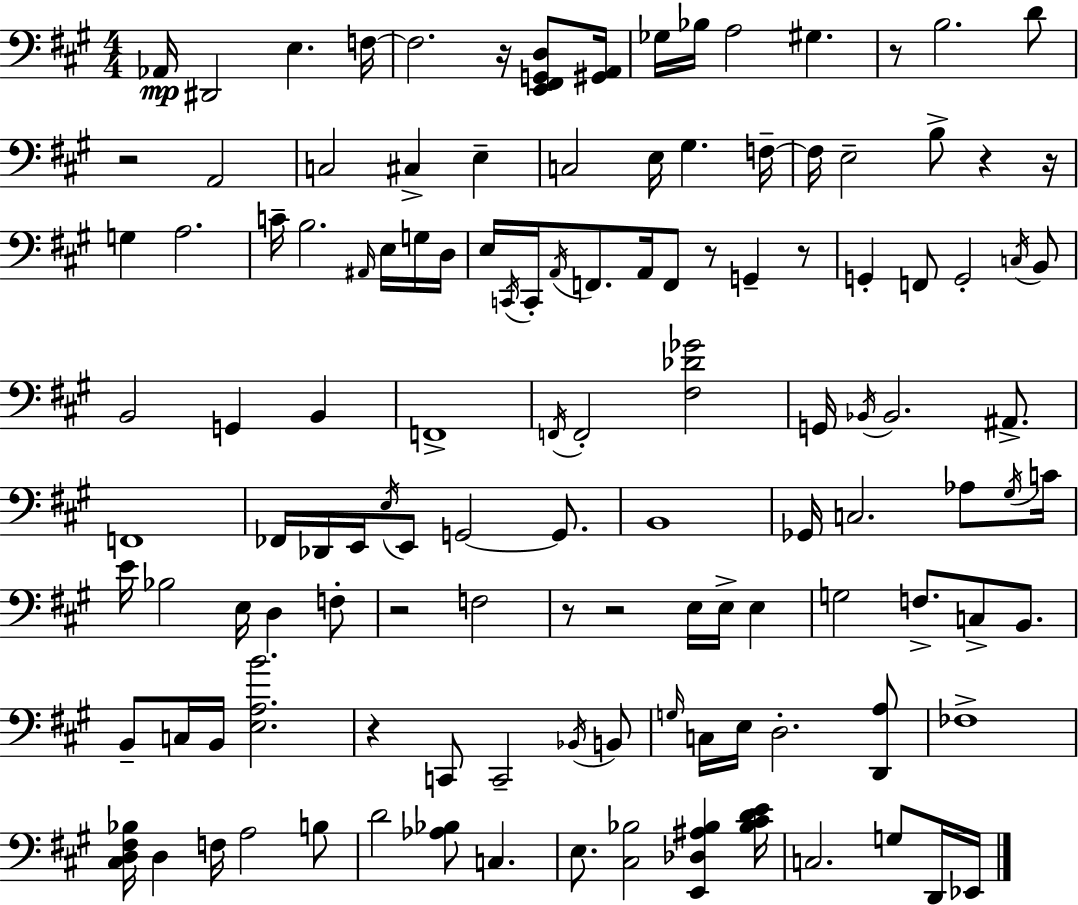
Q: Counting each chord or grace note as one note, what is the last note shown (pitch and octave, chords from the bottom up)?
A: Eb2